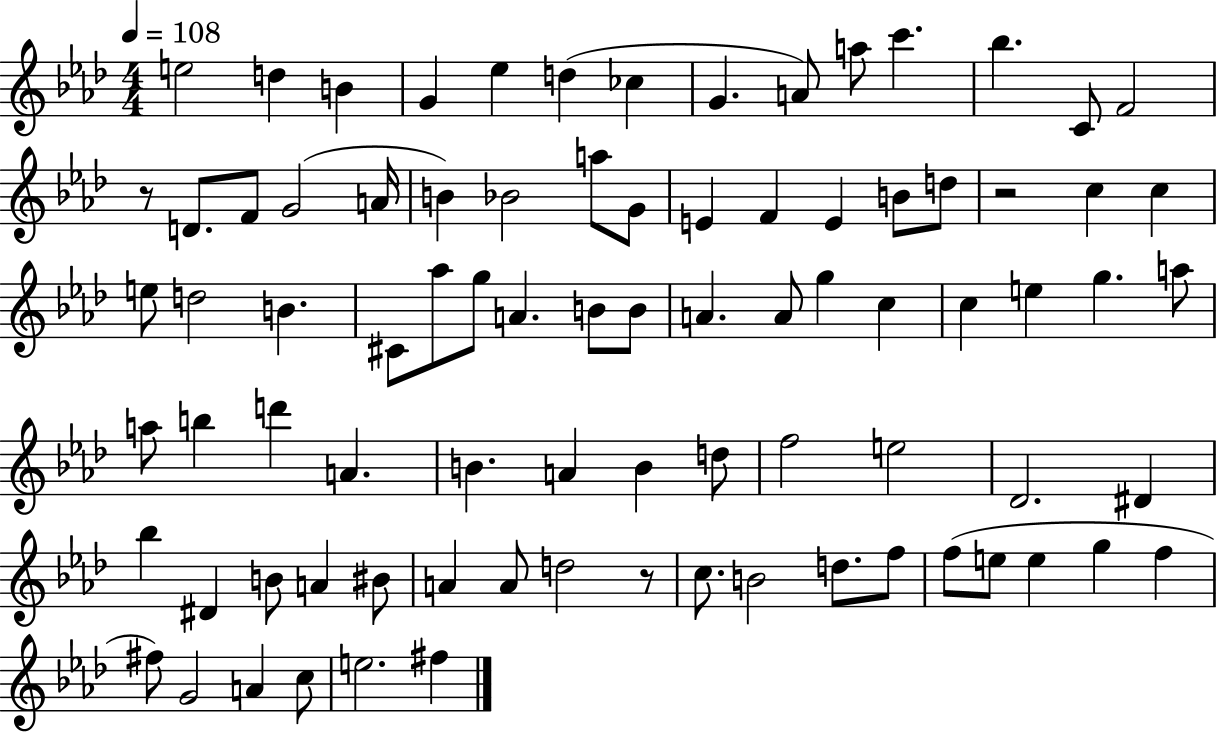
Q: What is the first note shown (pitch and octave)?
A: E5